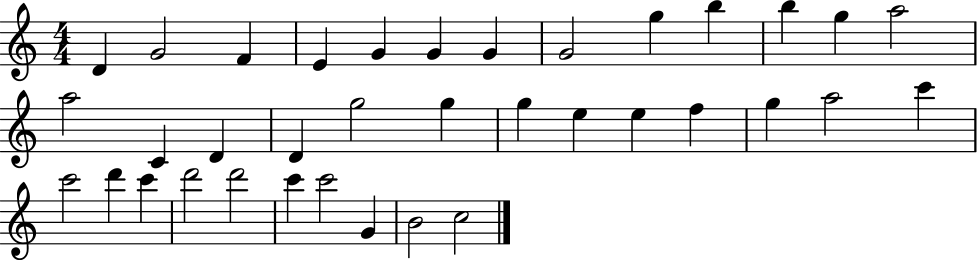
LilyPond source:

{
  \clef treble
  \numericTimeSignature
  \time 4/4
  \key c \major
  d'4 g'2 f'4 | e'4 g'4 g'4 g'4 | g'2 g''4 b''4 | b''4 g''4 a''2 | \break a''2 c'4 d'4 | d'4 g''2 g''4 | g''4 e''4 e''4 f''4 | g''4 a''2 c'''4 | \break c'''2 d'''4 c'''4 | d'''2 d'''2 | c'''4 c'''2 g'4 | b'2 c''2 | \break \bar "|."
}